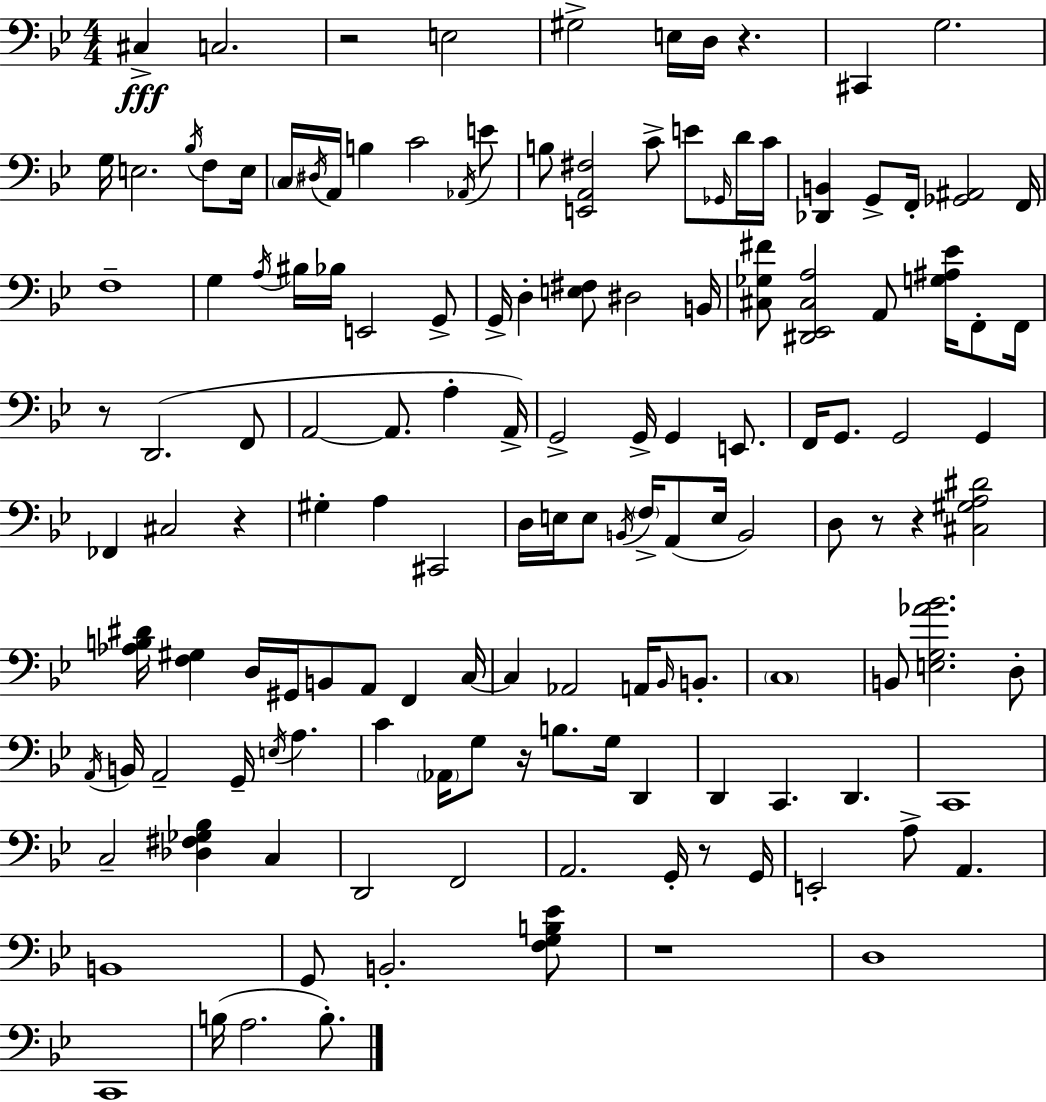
{
  \clef bass
  \numericTimeSignature
  \time 4/4
  \key g \minor
  cis4->\fff c2. | r2 e2 | gis2-> e16 d16 r4. | cis,4 g2. | \break g16 e2. \acciaccatura { bes16 } f8 e16 | \parenthesize c16 \acciaccatura { dis16 } a,16 b4 c'2 \acciaccatura { aes,16 } e'8 | b8 <e, a, fis>2 c'8-> e'8 \grace { ges,16 } d'16 c'16 | <des, b,>4 g,8-> f,16-. <ges, ais,>2 f,16 | \break f1-- | g4 \acciaccatura { a16 } bis16 bes16 e,2 g,8-> | g,16-> d4-. <e fis>8 dis2 b,16 | <cis ges fis'>8 <dis, ees, cis a>2 a,8 <g ais ees'>16 f,8-. f,16 | \break r8 d,2.( f,8 | a,2~ a,8. a4-. a,16->) | g,2-> g,16-> g,4 e,8. | f,16 g,8. g,2 g,4 | \break fes,4 cis2 r4 | gis4-. a4 cis,2 | d16 e16 e8 \acciaccatura { b,16 } \parenthesize f16-> a,8( e16 b,2) | d8 r8 r4 <cis gis a dis'>2 | \break <aes b dis'>16 <f gis>4 d16 gis,16 b,8 a,8 f,4 c16~ | c4 aes,2 a,16 \grace { bes,16 } b,8.-. | \parenthesize c1 | b,8 <e g aes' bes'>2. d8-. | \break \acciaccatura { a,16 } b,16 a,2-- g,16-- \acciaccatura { e16 } a4. | c'4 \parenthesize aes,16 g8 r16 b8. g16 d,4 | d,4 c,4. d,4. | c,1 | \break c2-- <des fis ges bes>4 c4 | d,2 f,2 | a,2. g,16-. r8 g,16 | e,2-. a8-> a,4. | \break b,1 | g,8 b,2.-. <f g b ees'>8 | r1 | d1 | \break c,1 | b16( a2. b8.-.) | \bar "|."
}